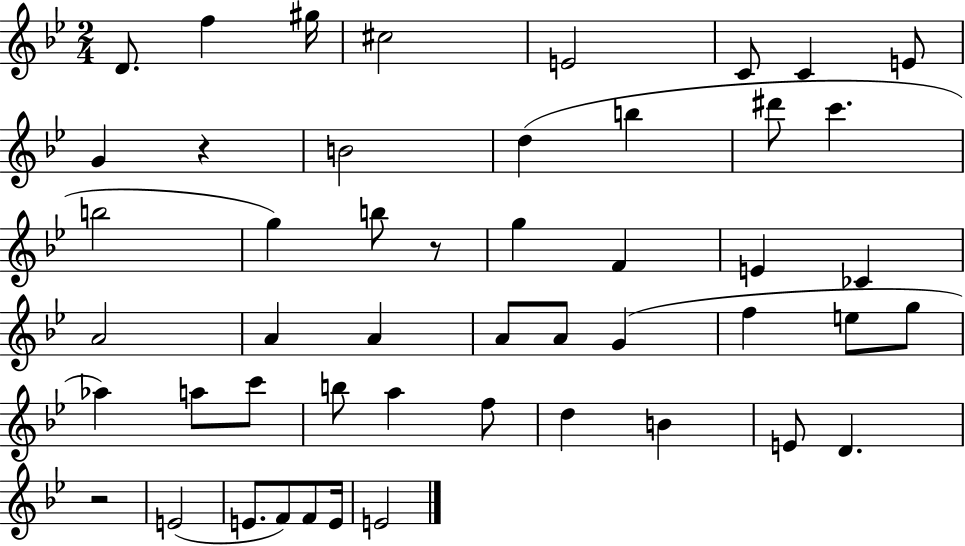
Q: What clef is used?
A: treble